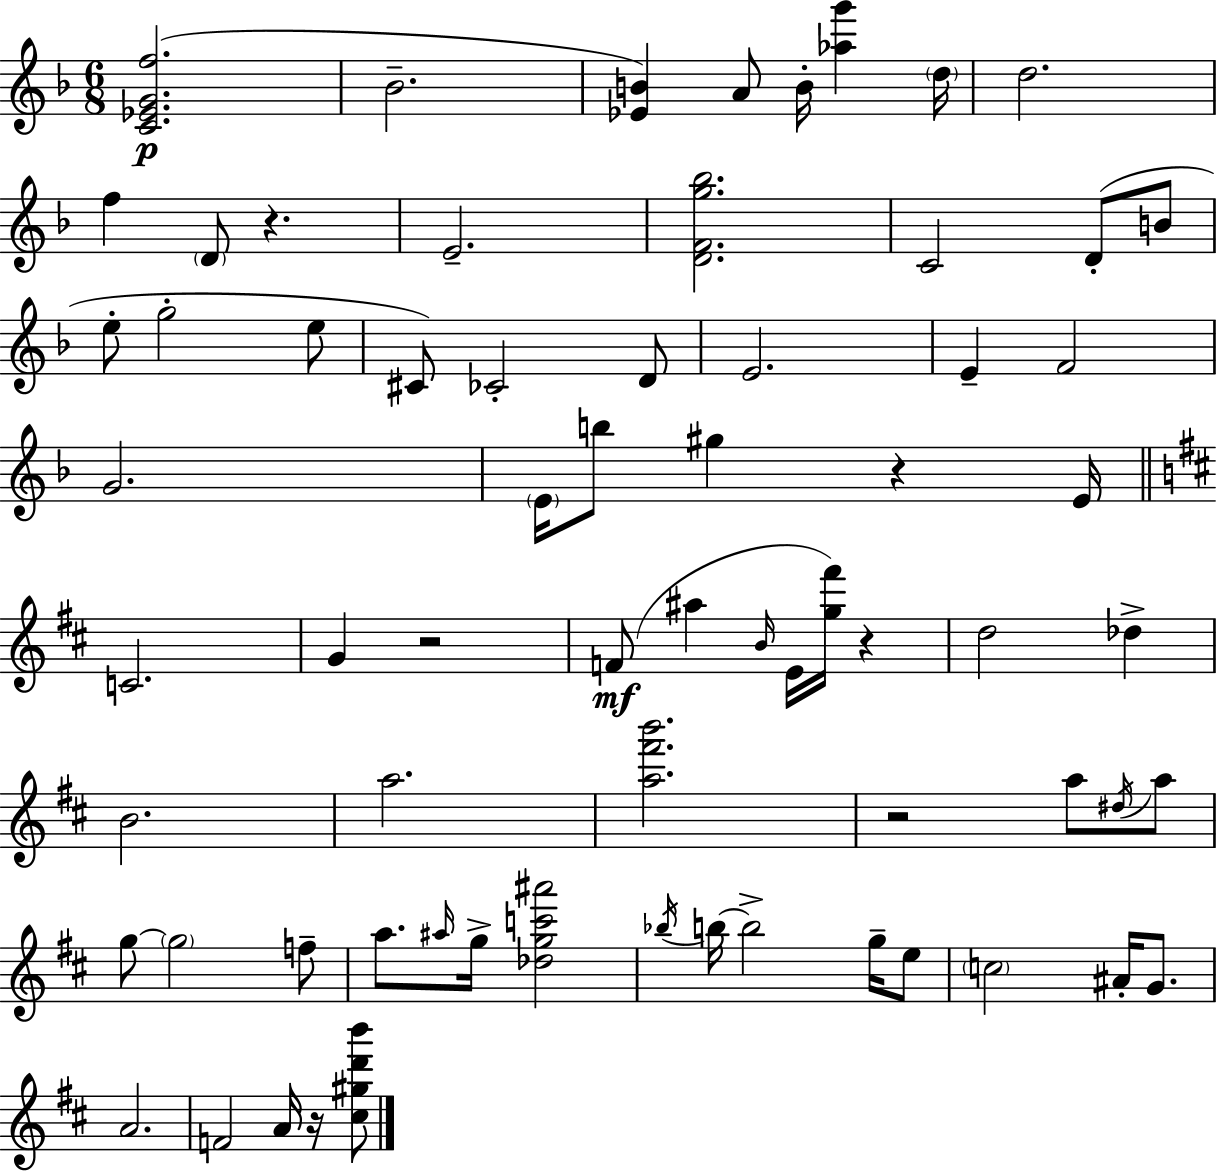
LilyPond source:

{
  \clef treble
  \numericTimeSignature
  \time 6/8
  \key d \minor
  <c' ees' g' f''>2.(\p | bes'2.-- | <ees' b'>4) a'8 b'16-. <aes'' g'''>4 \parenthesize d''16 | d''2. | \break f''4 \parenthesize d'8 r4. | e'2.-- | <d' f' g'' bes''>2. | c'2 d'8-.( b'8 | \break e''8-. g''2-. e''8 | cis'8) ces'2-. d'8 | e'2. | e'4-- f'2 | \break g'2. | \parenthesize e'16 b''8 gis''4 r4 e'16 | \bar "||" \break \key b \minor c'2. | g'4 r2 | f'8(\mf ais''4 \grace { b'16 } e'16 <g'' fis'''>16) r4 | d''2 des''4-> | \break b'2. | a''2. | <a'' fis''' b'''>2. | r2 a''8 \acciaccatura { dis''16 } a''8 | \break g''8~ \parenthesize g''2 f''8-- | a''8. \grace { ais''16 } g''16-> <des'' g'' c''' ais'''>2 | \acciaccatura { bes''16 } b''16~ b''2-> g''16-- e''8 | \parenthesize c''2 ais'16-. g'8. | \break a'2. | f'2 a'16 r16 <cis'' gis'' d''' b'''>8 | \bar "|."
}